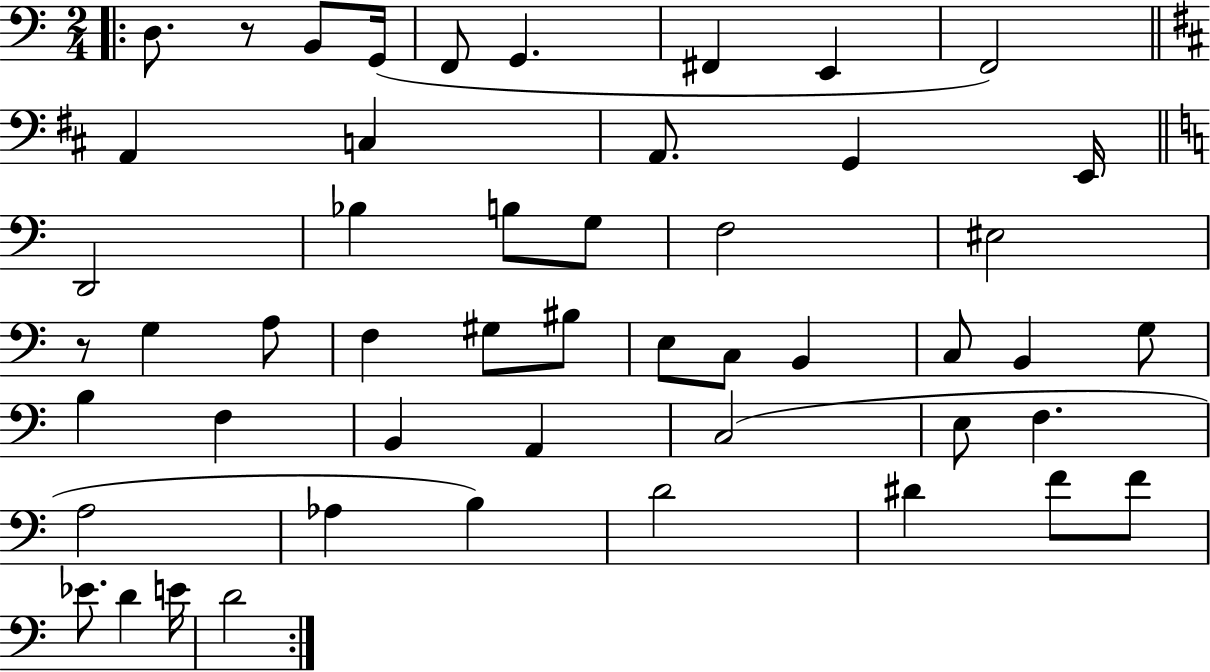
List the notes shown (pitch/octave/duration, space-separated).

D3/e. R/e B2/e G2/s F2/e G2/q. F#2/q E2/q F2/h A2/q C3/q A2/e. G2/q E2/s D2/h Bb3/q B3/e G3/e F3/h E#3/h R/e G3/q A3/e F3/q G#3/e B#3/e E3/e C3/e B2/q C3/e B2/q G3/e B3/q F3/q B2/q A2/q C3/h E3/e F3/q. A3/h Ab3/q B3/q D4/h D#4/q F4/e F4/e Eb4/e. D4/q E4/s D4/h